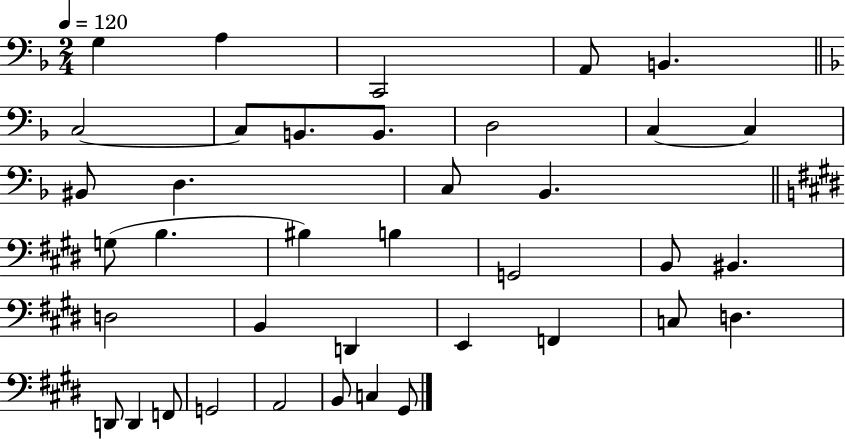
G3/q A3/q C2/h A2/e B2/q. C3/h C3/e B2/e. B2/e. D3/h C3/q C3/q B#2/e D3/q. C3/e Bb2/q. G3/e B3/q. B#3/q B3/q G2/h B2/e B#2/q. D3/h B2/q D2/q E2/q F2/q C3/e D3/q. D2/e D2/q F2/e G2/h A2/h B2/e C3/q G#2/e